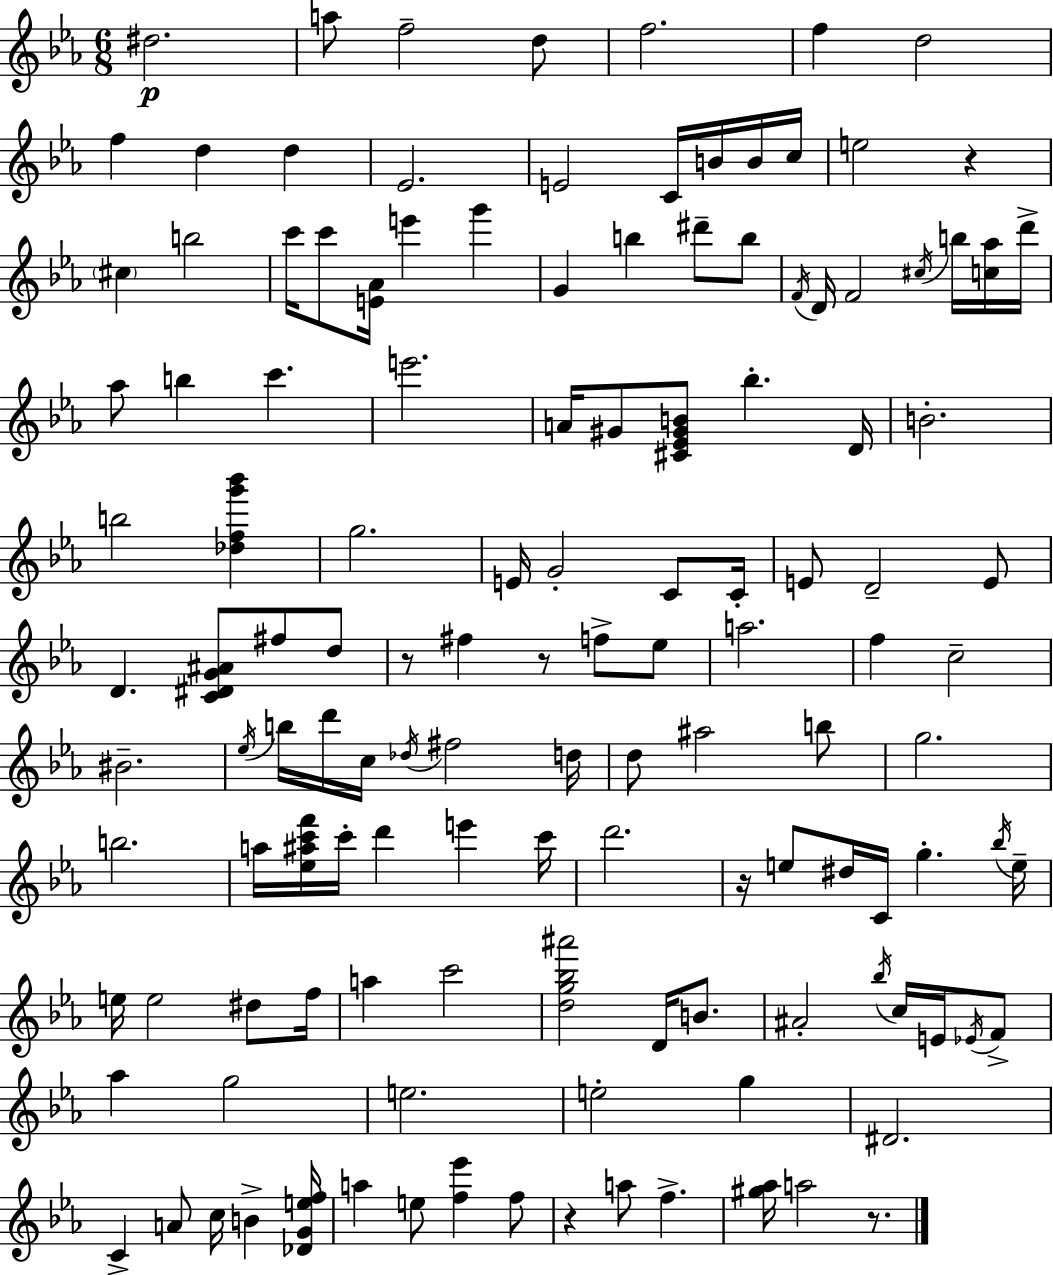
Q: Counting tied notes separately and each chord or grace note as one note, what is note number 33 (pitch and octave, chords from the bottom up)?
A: B5